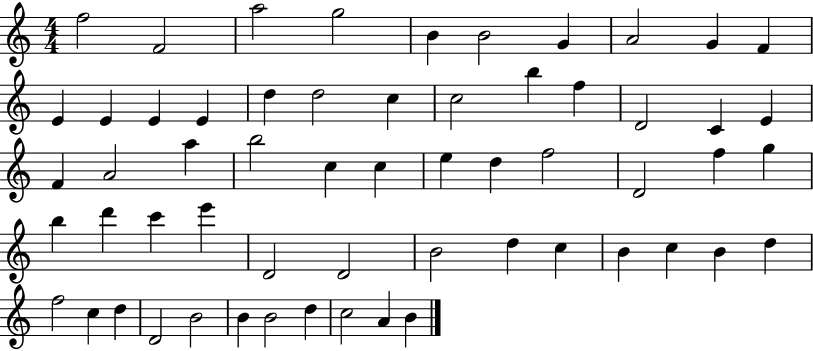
{
  \clef treble
  \numericTimeSignature
  \time 4/4
  \key c \major
  f''2 f'2 | a''2 g''2 | b'4 b'2 g'4 | a'2 g'4 f'4 | \break e'4 e'4 e'4 e'4 | d''4 d''2 c''4 | c''2 b''4 f''4 | d'2 c'4 e'4 | \break f'4 a'2 a''4 | b''2 c''4 c''4 | e''4 d''4 f''2 | d'2 f''4 g''4 | \break b''4 d'''4 c'''4 e'''4 | d'2 d'2 | b'2 d''4 c''4 | b'4 c''4 b'4 d''4 | \break f''2 c''4 d''4 | d'2 b'2 | b'4 b'2 d''4 | c''2 a'4 b'4 | \break \bar "|."
}